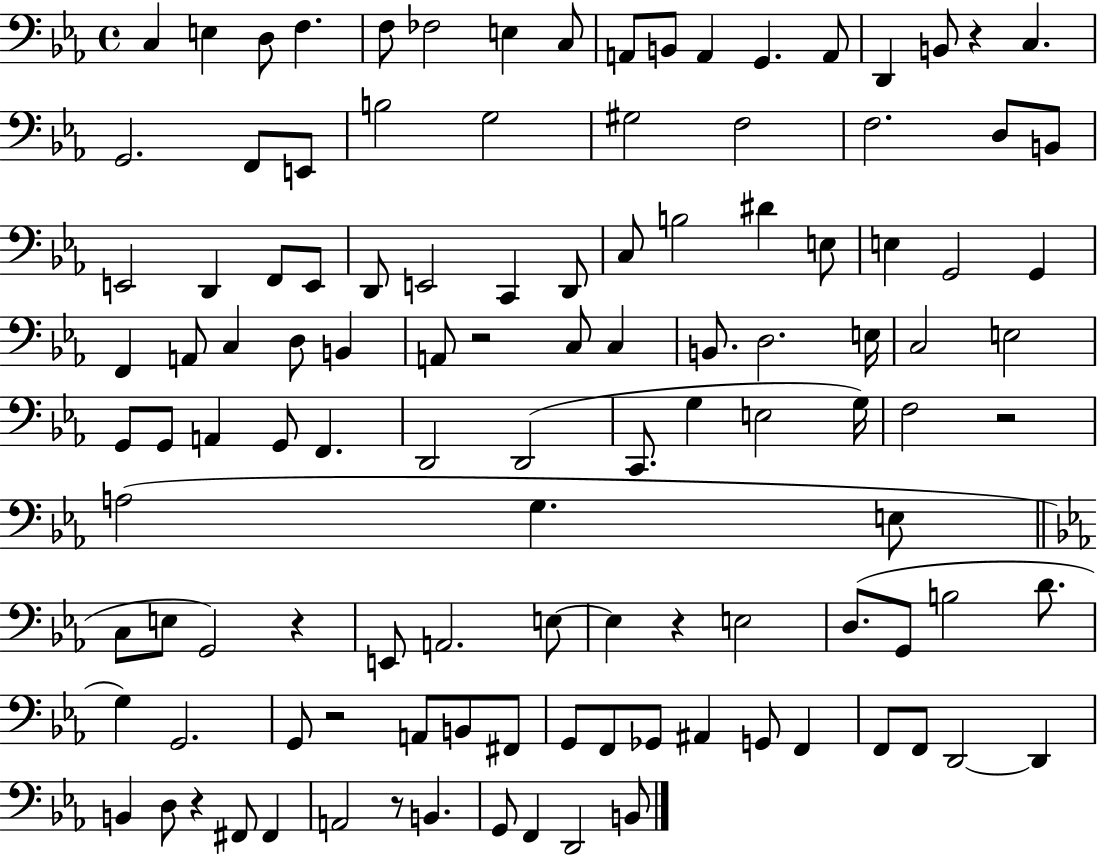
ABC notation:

X:1
T:
M:C
L:1/8
K:Eb clef=bass
C,2 =E,2 D, F,3 | F, _F,4 =E,2 C, | =A,, =B,, =A,,2 G,,3 =A,, | D,,2 =B,, z2 C,3 |
G,,6 F,, =E,, | =B,4 G,4 | ^G,4 F,4 | F,6 D, =B,, |
=E,,4 D,,2 F,, =E,, | D,, =E,,4 C,,2 D,, | C, =B,4 ^D2 =E, | =E,2 G,,4 G,,2 |
F,,2 =A,, C,2 D, =B,,2 | =A,, z4 C, C,2 | =B,,3/2 D,6 =E,/2 | C,4 =E,4 |
G,, G,, =A,,2 G,, F,,3 | D,,4 (D,,4 | C,,3/2 G,2 =E,4 G,/2) | F,4 z4 |
(=A,4 G,3 =E, ||
K:Eb clef=bass
C, =E, G,,4) z2 | =E,, =A,,6 =E,- | =E,2 z2 =E,4 | (D,3/2 G,, =B,4 D3/2 |
G,2) G,,6 | G,, z4 =A,, =B,, ^F,, | G,, F,, _G,, ^A,,2 =G,, F,,2 | F,, F,, D,,4- D,,2 |
=B,,2 D, z2 ^F,, ^F,,2 | =A,,4 z =B,,3 | G,, F,,2 D,,4 =B,, |]